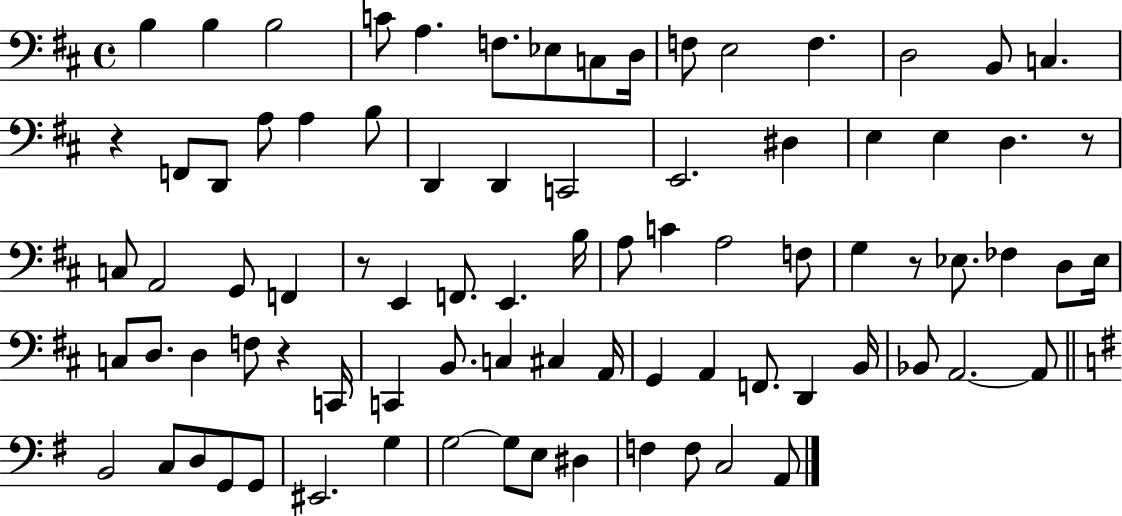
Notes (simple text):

B3/q B3/q B3/h C4/e A3/q. F3/e. Eb3/e C3/e D3/s F3/e E3/h F3/q. D3/h B2/e C3/q. R/q F2/e D2/e A3/e A3/q B3/e D2/q D2/q C2/h E2/h. D#3/q E3/q E3/q D3/q. R/e C3/e A2/h G2/e F2/q R/e E2/q F2/e. E2/q. B3/s A3/e C4/q A3/h F3/e G3/q R/e Eb3/e. Fb3/q D3/e Eb3/s C3/e D3/e. D3/q F3/e R/q C2/s C2/q B2/e. C3/q C#3/q A2/s G2/q A2/q F2/e. D2/q B2/s Bb2/e A2/h. A2/e B2/h C3/e D3/e G2/e G2/e E#2/h. G3/q G3/h G3/e E3/e D#3/q F3/q F3/e C3/h A2/e